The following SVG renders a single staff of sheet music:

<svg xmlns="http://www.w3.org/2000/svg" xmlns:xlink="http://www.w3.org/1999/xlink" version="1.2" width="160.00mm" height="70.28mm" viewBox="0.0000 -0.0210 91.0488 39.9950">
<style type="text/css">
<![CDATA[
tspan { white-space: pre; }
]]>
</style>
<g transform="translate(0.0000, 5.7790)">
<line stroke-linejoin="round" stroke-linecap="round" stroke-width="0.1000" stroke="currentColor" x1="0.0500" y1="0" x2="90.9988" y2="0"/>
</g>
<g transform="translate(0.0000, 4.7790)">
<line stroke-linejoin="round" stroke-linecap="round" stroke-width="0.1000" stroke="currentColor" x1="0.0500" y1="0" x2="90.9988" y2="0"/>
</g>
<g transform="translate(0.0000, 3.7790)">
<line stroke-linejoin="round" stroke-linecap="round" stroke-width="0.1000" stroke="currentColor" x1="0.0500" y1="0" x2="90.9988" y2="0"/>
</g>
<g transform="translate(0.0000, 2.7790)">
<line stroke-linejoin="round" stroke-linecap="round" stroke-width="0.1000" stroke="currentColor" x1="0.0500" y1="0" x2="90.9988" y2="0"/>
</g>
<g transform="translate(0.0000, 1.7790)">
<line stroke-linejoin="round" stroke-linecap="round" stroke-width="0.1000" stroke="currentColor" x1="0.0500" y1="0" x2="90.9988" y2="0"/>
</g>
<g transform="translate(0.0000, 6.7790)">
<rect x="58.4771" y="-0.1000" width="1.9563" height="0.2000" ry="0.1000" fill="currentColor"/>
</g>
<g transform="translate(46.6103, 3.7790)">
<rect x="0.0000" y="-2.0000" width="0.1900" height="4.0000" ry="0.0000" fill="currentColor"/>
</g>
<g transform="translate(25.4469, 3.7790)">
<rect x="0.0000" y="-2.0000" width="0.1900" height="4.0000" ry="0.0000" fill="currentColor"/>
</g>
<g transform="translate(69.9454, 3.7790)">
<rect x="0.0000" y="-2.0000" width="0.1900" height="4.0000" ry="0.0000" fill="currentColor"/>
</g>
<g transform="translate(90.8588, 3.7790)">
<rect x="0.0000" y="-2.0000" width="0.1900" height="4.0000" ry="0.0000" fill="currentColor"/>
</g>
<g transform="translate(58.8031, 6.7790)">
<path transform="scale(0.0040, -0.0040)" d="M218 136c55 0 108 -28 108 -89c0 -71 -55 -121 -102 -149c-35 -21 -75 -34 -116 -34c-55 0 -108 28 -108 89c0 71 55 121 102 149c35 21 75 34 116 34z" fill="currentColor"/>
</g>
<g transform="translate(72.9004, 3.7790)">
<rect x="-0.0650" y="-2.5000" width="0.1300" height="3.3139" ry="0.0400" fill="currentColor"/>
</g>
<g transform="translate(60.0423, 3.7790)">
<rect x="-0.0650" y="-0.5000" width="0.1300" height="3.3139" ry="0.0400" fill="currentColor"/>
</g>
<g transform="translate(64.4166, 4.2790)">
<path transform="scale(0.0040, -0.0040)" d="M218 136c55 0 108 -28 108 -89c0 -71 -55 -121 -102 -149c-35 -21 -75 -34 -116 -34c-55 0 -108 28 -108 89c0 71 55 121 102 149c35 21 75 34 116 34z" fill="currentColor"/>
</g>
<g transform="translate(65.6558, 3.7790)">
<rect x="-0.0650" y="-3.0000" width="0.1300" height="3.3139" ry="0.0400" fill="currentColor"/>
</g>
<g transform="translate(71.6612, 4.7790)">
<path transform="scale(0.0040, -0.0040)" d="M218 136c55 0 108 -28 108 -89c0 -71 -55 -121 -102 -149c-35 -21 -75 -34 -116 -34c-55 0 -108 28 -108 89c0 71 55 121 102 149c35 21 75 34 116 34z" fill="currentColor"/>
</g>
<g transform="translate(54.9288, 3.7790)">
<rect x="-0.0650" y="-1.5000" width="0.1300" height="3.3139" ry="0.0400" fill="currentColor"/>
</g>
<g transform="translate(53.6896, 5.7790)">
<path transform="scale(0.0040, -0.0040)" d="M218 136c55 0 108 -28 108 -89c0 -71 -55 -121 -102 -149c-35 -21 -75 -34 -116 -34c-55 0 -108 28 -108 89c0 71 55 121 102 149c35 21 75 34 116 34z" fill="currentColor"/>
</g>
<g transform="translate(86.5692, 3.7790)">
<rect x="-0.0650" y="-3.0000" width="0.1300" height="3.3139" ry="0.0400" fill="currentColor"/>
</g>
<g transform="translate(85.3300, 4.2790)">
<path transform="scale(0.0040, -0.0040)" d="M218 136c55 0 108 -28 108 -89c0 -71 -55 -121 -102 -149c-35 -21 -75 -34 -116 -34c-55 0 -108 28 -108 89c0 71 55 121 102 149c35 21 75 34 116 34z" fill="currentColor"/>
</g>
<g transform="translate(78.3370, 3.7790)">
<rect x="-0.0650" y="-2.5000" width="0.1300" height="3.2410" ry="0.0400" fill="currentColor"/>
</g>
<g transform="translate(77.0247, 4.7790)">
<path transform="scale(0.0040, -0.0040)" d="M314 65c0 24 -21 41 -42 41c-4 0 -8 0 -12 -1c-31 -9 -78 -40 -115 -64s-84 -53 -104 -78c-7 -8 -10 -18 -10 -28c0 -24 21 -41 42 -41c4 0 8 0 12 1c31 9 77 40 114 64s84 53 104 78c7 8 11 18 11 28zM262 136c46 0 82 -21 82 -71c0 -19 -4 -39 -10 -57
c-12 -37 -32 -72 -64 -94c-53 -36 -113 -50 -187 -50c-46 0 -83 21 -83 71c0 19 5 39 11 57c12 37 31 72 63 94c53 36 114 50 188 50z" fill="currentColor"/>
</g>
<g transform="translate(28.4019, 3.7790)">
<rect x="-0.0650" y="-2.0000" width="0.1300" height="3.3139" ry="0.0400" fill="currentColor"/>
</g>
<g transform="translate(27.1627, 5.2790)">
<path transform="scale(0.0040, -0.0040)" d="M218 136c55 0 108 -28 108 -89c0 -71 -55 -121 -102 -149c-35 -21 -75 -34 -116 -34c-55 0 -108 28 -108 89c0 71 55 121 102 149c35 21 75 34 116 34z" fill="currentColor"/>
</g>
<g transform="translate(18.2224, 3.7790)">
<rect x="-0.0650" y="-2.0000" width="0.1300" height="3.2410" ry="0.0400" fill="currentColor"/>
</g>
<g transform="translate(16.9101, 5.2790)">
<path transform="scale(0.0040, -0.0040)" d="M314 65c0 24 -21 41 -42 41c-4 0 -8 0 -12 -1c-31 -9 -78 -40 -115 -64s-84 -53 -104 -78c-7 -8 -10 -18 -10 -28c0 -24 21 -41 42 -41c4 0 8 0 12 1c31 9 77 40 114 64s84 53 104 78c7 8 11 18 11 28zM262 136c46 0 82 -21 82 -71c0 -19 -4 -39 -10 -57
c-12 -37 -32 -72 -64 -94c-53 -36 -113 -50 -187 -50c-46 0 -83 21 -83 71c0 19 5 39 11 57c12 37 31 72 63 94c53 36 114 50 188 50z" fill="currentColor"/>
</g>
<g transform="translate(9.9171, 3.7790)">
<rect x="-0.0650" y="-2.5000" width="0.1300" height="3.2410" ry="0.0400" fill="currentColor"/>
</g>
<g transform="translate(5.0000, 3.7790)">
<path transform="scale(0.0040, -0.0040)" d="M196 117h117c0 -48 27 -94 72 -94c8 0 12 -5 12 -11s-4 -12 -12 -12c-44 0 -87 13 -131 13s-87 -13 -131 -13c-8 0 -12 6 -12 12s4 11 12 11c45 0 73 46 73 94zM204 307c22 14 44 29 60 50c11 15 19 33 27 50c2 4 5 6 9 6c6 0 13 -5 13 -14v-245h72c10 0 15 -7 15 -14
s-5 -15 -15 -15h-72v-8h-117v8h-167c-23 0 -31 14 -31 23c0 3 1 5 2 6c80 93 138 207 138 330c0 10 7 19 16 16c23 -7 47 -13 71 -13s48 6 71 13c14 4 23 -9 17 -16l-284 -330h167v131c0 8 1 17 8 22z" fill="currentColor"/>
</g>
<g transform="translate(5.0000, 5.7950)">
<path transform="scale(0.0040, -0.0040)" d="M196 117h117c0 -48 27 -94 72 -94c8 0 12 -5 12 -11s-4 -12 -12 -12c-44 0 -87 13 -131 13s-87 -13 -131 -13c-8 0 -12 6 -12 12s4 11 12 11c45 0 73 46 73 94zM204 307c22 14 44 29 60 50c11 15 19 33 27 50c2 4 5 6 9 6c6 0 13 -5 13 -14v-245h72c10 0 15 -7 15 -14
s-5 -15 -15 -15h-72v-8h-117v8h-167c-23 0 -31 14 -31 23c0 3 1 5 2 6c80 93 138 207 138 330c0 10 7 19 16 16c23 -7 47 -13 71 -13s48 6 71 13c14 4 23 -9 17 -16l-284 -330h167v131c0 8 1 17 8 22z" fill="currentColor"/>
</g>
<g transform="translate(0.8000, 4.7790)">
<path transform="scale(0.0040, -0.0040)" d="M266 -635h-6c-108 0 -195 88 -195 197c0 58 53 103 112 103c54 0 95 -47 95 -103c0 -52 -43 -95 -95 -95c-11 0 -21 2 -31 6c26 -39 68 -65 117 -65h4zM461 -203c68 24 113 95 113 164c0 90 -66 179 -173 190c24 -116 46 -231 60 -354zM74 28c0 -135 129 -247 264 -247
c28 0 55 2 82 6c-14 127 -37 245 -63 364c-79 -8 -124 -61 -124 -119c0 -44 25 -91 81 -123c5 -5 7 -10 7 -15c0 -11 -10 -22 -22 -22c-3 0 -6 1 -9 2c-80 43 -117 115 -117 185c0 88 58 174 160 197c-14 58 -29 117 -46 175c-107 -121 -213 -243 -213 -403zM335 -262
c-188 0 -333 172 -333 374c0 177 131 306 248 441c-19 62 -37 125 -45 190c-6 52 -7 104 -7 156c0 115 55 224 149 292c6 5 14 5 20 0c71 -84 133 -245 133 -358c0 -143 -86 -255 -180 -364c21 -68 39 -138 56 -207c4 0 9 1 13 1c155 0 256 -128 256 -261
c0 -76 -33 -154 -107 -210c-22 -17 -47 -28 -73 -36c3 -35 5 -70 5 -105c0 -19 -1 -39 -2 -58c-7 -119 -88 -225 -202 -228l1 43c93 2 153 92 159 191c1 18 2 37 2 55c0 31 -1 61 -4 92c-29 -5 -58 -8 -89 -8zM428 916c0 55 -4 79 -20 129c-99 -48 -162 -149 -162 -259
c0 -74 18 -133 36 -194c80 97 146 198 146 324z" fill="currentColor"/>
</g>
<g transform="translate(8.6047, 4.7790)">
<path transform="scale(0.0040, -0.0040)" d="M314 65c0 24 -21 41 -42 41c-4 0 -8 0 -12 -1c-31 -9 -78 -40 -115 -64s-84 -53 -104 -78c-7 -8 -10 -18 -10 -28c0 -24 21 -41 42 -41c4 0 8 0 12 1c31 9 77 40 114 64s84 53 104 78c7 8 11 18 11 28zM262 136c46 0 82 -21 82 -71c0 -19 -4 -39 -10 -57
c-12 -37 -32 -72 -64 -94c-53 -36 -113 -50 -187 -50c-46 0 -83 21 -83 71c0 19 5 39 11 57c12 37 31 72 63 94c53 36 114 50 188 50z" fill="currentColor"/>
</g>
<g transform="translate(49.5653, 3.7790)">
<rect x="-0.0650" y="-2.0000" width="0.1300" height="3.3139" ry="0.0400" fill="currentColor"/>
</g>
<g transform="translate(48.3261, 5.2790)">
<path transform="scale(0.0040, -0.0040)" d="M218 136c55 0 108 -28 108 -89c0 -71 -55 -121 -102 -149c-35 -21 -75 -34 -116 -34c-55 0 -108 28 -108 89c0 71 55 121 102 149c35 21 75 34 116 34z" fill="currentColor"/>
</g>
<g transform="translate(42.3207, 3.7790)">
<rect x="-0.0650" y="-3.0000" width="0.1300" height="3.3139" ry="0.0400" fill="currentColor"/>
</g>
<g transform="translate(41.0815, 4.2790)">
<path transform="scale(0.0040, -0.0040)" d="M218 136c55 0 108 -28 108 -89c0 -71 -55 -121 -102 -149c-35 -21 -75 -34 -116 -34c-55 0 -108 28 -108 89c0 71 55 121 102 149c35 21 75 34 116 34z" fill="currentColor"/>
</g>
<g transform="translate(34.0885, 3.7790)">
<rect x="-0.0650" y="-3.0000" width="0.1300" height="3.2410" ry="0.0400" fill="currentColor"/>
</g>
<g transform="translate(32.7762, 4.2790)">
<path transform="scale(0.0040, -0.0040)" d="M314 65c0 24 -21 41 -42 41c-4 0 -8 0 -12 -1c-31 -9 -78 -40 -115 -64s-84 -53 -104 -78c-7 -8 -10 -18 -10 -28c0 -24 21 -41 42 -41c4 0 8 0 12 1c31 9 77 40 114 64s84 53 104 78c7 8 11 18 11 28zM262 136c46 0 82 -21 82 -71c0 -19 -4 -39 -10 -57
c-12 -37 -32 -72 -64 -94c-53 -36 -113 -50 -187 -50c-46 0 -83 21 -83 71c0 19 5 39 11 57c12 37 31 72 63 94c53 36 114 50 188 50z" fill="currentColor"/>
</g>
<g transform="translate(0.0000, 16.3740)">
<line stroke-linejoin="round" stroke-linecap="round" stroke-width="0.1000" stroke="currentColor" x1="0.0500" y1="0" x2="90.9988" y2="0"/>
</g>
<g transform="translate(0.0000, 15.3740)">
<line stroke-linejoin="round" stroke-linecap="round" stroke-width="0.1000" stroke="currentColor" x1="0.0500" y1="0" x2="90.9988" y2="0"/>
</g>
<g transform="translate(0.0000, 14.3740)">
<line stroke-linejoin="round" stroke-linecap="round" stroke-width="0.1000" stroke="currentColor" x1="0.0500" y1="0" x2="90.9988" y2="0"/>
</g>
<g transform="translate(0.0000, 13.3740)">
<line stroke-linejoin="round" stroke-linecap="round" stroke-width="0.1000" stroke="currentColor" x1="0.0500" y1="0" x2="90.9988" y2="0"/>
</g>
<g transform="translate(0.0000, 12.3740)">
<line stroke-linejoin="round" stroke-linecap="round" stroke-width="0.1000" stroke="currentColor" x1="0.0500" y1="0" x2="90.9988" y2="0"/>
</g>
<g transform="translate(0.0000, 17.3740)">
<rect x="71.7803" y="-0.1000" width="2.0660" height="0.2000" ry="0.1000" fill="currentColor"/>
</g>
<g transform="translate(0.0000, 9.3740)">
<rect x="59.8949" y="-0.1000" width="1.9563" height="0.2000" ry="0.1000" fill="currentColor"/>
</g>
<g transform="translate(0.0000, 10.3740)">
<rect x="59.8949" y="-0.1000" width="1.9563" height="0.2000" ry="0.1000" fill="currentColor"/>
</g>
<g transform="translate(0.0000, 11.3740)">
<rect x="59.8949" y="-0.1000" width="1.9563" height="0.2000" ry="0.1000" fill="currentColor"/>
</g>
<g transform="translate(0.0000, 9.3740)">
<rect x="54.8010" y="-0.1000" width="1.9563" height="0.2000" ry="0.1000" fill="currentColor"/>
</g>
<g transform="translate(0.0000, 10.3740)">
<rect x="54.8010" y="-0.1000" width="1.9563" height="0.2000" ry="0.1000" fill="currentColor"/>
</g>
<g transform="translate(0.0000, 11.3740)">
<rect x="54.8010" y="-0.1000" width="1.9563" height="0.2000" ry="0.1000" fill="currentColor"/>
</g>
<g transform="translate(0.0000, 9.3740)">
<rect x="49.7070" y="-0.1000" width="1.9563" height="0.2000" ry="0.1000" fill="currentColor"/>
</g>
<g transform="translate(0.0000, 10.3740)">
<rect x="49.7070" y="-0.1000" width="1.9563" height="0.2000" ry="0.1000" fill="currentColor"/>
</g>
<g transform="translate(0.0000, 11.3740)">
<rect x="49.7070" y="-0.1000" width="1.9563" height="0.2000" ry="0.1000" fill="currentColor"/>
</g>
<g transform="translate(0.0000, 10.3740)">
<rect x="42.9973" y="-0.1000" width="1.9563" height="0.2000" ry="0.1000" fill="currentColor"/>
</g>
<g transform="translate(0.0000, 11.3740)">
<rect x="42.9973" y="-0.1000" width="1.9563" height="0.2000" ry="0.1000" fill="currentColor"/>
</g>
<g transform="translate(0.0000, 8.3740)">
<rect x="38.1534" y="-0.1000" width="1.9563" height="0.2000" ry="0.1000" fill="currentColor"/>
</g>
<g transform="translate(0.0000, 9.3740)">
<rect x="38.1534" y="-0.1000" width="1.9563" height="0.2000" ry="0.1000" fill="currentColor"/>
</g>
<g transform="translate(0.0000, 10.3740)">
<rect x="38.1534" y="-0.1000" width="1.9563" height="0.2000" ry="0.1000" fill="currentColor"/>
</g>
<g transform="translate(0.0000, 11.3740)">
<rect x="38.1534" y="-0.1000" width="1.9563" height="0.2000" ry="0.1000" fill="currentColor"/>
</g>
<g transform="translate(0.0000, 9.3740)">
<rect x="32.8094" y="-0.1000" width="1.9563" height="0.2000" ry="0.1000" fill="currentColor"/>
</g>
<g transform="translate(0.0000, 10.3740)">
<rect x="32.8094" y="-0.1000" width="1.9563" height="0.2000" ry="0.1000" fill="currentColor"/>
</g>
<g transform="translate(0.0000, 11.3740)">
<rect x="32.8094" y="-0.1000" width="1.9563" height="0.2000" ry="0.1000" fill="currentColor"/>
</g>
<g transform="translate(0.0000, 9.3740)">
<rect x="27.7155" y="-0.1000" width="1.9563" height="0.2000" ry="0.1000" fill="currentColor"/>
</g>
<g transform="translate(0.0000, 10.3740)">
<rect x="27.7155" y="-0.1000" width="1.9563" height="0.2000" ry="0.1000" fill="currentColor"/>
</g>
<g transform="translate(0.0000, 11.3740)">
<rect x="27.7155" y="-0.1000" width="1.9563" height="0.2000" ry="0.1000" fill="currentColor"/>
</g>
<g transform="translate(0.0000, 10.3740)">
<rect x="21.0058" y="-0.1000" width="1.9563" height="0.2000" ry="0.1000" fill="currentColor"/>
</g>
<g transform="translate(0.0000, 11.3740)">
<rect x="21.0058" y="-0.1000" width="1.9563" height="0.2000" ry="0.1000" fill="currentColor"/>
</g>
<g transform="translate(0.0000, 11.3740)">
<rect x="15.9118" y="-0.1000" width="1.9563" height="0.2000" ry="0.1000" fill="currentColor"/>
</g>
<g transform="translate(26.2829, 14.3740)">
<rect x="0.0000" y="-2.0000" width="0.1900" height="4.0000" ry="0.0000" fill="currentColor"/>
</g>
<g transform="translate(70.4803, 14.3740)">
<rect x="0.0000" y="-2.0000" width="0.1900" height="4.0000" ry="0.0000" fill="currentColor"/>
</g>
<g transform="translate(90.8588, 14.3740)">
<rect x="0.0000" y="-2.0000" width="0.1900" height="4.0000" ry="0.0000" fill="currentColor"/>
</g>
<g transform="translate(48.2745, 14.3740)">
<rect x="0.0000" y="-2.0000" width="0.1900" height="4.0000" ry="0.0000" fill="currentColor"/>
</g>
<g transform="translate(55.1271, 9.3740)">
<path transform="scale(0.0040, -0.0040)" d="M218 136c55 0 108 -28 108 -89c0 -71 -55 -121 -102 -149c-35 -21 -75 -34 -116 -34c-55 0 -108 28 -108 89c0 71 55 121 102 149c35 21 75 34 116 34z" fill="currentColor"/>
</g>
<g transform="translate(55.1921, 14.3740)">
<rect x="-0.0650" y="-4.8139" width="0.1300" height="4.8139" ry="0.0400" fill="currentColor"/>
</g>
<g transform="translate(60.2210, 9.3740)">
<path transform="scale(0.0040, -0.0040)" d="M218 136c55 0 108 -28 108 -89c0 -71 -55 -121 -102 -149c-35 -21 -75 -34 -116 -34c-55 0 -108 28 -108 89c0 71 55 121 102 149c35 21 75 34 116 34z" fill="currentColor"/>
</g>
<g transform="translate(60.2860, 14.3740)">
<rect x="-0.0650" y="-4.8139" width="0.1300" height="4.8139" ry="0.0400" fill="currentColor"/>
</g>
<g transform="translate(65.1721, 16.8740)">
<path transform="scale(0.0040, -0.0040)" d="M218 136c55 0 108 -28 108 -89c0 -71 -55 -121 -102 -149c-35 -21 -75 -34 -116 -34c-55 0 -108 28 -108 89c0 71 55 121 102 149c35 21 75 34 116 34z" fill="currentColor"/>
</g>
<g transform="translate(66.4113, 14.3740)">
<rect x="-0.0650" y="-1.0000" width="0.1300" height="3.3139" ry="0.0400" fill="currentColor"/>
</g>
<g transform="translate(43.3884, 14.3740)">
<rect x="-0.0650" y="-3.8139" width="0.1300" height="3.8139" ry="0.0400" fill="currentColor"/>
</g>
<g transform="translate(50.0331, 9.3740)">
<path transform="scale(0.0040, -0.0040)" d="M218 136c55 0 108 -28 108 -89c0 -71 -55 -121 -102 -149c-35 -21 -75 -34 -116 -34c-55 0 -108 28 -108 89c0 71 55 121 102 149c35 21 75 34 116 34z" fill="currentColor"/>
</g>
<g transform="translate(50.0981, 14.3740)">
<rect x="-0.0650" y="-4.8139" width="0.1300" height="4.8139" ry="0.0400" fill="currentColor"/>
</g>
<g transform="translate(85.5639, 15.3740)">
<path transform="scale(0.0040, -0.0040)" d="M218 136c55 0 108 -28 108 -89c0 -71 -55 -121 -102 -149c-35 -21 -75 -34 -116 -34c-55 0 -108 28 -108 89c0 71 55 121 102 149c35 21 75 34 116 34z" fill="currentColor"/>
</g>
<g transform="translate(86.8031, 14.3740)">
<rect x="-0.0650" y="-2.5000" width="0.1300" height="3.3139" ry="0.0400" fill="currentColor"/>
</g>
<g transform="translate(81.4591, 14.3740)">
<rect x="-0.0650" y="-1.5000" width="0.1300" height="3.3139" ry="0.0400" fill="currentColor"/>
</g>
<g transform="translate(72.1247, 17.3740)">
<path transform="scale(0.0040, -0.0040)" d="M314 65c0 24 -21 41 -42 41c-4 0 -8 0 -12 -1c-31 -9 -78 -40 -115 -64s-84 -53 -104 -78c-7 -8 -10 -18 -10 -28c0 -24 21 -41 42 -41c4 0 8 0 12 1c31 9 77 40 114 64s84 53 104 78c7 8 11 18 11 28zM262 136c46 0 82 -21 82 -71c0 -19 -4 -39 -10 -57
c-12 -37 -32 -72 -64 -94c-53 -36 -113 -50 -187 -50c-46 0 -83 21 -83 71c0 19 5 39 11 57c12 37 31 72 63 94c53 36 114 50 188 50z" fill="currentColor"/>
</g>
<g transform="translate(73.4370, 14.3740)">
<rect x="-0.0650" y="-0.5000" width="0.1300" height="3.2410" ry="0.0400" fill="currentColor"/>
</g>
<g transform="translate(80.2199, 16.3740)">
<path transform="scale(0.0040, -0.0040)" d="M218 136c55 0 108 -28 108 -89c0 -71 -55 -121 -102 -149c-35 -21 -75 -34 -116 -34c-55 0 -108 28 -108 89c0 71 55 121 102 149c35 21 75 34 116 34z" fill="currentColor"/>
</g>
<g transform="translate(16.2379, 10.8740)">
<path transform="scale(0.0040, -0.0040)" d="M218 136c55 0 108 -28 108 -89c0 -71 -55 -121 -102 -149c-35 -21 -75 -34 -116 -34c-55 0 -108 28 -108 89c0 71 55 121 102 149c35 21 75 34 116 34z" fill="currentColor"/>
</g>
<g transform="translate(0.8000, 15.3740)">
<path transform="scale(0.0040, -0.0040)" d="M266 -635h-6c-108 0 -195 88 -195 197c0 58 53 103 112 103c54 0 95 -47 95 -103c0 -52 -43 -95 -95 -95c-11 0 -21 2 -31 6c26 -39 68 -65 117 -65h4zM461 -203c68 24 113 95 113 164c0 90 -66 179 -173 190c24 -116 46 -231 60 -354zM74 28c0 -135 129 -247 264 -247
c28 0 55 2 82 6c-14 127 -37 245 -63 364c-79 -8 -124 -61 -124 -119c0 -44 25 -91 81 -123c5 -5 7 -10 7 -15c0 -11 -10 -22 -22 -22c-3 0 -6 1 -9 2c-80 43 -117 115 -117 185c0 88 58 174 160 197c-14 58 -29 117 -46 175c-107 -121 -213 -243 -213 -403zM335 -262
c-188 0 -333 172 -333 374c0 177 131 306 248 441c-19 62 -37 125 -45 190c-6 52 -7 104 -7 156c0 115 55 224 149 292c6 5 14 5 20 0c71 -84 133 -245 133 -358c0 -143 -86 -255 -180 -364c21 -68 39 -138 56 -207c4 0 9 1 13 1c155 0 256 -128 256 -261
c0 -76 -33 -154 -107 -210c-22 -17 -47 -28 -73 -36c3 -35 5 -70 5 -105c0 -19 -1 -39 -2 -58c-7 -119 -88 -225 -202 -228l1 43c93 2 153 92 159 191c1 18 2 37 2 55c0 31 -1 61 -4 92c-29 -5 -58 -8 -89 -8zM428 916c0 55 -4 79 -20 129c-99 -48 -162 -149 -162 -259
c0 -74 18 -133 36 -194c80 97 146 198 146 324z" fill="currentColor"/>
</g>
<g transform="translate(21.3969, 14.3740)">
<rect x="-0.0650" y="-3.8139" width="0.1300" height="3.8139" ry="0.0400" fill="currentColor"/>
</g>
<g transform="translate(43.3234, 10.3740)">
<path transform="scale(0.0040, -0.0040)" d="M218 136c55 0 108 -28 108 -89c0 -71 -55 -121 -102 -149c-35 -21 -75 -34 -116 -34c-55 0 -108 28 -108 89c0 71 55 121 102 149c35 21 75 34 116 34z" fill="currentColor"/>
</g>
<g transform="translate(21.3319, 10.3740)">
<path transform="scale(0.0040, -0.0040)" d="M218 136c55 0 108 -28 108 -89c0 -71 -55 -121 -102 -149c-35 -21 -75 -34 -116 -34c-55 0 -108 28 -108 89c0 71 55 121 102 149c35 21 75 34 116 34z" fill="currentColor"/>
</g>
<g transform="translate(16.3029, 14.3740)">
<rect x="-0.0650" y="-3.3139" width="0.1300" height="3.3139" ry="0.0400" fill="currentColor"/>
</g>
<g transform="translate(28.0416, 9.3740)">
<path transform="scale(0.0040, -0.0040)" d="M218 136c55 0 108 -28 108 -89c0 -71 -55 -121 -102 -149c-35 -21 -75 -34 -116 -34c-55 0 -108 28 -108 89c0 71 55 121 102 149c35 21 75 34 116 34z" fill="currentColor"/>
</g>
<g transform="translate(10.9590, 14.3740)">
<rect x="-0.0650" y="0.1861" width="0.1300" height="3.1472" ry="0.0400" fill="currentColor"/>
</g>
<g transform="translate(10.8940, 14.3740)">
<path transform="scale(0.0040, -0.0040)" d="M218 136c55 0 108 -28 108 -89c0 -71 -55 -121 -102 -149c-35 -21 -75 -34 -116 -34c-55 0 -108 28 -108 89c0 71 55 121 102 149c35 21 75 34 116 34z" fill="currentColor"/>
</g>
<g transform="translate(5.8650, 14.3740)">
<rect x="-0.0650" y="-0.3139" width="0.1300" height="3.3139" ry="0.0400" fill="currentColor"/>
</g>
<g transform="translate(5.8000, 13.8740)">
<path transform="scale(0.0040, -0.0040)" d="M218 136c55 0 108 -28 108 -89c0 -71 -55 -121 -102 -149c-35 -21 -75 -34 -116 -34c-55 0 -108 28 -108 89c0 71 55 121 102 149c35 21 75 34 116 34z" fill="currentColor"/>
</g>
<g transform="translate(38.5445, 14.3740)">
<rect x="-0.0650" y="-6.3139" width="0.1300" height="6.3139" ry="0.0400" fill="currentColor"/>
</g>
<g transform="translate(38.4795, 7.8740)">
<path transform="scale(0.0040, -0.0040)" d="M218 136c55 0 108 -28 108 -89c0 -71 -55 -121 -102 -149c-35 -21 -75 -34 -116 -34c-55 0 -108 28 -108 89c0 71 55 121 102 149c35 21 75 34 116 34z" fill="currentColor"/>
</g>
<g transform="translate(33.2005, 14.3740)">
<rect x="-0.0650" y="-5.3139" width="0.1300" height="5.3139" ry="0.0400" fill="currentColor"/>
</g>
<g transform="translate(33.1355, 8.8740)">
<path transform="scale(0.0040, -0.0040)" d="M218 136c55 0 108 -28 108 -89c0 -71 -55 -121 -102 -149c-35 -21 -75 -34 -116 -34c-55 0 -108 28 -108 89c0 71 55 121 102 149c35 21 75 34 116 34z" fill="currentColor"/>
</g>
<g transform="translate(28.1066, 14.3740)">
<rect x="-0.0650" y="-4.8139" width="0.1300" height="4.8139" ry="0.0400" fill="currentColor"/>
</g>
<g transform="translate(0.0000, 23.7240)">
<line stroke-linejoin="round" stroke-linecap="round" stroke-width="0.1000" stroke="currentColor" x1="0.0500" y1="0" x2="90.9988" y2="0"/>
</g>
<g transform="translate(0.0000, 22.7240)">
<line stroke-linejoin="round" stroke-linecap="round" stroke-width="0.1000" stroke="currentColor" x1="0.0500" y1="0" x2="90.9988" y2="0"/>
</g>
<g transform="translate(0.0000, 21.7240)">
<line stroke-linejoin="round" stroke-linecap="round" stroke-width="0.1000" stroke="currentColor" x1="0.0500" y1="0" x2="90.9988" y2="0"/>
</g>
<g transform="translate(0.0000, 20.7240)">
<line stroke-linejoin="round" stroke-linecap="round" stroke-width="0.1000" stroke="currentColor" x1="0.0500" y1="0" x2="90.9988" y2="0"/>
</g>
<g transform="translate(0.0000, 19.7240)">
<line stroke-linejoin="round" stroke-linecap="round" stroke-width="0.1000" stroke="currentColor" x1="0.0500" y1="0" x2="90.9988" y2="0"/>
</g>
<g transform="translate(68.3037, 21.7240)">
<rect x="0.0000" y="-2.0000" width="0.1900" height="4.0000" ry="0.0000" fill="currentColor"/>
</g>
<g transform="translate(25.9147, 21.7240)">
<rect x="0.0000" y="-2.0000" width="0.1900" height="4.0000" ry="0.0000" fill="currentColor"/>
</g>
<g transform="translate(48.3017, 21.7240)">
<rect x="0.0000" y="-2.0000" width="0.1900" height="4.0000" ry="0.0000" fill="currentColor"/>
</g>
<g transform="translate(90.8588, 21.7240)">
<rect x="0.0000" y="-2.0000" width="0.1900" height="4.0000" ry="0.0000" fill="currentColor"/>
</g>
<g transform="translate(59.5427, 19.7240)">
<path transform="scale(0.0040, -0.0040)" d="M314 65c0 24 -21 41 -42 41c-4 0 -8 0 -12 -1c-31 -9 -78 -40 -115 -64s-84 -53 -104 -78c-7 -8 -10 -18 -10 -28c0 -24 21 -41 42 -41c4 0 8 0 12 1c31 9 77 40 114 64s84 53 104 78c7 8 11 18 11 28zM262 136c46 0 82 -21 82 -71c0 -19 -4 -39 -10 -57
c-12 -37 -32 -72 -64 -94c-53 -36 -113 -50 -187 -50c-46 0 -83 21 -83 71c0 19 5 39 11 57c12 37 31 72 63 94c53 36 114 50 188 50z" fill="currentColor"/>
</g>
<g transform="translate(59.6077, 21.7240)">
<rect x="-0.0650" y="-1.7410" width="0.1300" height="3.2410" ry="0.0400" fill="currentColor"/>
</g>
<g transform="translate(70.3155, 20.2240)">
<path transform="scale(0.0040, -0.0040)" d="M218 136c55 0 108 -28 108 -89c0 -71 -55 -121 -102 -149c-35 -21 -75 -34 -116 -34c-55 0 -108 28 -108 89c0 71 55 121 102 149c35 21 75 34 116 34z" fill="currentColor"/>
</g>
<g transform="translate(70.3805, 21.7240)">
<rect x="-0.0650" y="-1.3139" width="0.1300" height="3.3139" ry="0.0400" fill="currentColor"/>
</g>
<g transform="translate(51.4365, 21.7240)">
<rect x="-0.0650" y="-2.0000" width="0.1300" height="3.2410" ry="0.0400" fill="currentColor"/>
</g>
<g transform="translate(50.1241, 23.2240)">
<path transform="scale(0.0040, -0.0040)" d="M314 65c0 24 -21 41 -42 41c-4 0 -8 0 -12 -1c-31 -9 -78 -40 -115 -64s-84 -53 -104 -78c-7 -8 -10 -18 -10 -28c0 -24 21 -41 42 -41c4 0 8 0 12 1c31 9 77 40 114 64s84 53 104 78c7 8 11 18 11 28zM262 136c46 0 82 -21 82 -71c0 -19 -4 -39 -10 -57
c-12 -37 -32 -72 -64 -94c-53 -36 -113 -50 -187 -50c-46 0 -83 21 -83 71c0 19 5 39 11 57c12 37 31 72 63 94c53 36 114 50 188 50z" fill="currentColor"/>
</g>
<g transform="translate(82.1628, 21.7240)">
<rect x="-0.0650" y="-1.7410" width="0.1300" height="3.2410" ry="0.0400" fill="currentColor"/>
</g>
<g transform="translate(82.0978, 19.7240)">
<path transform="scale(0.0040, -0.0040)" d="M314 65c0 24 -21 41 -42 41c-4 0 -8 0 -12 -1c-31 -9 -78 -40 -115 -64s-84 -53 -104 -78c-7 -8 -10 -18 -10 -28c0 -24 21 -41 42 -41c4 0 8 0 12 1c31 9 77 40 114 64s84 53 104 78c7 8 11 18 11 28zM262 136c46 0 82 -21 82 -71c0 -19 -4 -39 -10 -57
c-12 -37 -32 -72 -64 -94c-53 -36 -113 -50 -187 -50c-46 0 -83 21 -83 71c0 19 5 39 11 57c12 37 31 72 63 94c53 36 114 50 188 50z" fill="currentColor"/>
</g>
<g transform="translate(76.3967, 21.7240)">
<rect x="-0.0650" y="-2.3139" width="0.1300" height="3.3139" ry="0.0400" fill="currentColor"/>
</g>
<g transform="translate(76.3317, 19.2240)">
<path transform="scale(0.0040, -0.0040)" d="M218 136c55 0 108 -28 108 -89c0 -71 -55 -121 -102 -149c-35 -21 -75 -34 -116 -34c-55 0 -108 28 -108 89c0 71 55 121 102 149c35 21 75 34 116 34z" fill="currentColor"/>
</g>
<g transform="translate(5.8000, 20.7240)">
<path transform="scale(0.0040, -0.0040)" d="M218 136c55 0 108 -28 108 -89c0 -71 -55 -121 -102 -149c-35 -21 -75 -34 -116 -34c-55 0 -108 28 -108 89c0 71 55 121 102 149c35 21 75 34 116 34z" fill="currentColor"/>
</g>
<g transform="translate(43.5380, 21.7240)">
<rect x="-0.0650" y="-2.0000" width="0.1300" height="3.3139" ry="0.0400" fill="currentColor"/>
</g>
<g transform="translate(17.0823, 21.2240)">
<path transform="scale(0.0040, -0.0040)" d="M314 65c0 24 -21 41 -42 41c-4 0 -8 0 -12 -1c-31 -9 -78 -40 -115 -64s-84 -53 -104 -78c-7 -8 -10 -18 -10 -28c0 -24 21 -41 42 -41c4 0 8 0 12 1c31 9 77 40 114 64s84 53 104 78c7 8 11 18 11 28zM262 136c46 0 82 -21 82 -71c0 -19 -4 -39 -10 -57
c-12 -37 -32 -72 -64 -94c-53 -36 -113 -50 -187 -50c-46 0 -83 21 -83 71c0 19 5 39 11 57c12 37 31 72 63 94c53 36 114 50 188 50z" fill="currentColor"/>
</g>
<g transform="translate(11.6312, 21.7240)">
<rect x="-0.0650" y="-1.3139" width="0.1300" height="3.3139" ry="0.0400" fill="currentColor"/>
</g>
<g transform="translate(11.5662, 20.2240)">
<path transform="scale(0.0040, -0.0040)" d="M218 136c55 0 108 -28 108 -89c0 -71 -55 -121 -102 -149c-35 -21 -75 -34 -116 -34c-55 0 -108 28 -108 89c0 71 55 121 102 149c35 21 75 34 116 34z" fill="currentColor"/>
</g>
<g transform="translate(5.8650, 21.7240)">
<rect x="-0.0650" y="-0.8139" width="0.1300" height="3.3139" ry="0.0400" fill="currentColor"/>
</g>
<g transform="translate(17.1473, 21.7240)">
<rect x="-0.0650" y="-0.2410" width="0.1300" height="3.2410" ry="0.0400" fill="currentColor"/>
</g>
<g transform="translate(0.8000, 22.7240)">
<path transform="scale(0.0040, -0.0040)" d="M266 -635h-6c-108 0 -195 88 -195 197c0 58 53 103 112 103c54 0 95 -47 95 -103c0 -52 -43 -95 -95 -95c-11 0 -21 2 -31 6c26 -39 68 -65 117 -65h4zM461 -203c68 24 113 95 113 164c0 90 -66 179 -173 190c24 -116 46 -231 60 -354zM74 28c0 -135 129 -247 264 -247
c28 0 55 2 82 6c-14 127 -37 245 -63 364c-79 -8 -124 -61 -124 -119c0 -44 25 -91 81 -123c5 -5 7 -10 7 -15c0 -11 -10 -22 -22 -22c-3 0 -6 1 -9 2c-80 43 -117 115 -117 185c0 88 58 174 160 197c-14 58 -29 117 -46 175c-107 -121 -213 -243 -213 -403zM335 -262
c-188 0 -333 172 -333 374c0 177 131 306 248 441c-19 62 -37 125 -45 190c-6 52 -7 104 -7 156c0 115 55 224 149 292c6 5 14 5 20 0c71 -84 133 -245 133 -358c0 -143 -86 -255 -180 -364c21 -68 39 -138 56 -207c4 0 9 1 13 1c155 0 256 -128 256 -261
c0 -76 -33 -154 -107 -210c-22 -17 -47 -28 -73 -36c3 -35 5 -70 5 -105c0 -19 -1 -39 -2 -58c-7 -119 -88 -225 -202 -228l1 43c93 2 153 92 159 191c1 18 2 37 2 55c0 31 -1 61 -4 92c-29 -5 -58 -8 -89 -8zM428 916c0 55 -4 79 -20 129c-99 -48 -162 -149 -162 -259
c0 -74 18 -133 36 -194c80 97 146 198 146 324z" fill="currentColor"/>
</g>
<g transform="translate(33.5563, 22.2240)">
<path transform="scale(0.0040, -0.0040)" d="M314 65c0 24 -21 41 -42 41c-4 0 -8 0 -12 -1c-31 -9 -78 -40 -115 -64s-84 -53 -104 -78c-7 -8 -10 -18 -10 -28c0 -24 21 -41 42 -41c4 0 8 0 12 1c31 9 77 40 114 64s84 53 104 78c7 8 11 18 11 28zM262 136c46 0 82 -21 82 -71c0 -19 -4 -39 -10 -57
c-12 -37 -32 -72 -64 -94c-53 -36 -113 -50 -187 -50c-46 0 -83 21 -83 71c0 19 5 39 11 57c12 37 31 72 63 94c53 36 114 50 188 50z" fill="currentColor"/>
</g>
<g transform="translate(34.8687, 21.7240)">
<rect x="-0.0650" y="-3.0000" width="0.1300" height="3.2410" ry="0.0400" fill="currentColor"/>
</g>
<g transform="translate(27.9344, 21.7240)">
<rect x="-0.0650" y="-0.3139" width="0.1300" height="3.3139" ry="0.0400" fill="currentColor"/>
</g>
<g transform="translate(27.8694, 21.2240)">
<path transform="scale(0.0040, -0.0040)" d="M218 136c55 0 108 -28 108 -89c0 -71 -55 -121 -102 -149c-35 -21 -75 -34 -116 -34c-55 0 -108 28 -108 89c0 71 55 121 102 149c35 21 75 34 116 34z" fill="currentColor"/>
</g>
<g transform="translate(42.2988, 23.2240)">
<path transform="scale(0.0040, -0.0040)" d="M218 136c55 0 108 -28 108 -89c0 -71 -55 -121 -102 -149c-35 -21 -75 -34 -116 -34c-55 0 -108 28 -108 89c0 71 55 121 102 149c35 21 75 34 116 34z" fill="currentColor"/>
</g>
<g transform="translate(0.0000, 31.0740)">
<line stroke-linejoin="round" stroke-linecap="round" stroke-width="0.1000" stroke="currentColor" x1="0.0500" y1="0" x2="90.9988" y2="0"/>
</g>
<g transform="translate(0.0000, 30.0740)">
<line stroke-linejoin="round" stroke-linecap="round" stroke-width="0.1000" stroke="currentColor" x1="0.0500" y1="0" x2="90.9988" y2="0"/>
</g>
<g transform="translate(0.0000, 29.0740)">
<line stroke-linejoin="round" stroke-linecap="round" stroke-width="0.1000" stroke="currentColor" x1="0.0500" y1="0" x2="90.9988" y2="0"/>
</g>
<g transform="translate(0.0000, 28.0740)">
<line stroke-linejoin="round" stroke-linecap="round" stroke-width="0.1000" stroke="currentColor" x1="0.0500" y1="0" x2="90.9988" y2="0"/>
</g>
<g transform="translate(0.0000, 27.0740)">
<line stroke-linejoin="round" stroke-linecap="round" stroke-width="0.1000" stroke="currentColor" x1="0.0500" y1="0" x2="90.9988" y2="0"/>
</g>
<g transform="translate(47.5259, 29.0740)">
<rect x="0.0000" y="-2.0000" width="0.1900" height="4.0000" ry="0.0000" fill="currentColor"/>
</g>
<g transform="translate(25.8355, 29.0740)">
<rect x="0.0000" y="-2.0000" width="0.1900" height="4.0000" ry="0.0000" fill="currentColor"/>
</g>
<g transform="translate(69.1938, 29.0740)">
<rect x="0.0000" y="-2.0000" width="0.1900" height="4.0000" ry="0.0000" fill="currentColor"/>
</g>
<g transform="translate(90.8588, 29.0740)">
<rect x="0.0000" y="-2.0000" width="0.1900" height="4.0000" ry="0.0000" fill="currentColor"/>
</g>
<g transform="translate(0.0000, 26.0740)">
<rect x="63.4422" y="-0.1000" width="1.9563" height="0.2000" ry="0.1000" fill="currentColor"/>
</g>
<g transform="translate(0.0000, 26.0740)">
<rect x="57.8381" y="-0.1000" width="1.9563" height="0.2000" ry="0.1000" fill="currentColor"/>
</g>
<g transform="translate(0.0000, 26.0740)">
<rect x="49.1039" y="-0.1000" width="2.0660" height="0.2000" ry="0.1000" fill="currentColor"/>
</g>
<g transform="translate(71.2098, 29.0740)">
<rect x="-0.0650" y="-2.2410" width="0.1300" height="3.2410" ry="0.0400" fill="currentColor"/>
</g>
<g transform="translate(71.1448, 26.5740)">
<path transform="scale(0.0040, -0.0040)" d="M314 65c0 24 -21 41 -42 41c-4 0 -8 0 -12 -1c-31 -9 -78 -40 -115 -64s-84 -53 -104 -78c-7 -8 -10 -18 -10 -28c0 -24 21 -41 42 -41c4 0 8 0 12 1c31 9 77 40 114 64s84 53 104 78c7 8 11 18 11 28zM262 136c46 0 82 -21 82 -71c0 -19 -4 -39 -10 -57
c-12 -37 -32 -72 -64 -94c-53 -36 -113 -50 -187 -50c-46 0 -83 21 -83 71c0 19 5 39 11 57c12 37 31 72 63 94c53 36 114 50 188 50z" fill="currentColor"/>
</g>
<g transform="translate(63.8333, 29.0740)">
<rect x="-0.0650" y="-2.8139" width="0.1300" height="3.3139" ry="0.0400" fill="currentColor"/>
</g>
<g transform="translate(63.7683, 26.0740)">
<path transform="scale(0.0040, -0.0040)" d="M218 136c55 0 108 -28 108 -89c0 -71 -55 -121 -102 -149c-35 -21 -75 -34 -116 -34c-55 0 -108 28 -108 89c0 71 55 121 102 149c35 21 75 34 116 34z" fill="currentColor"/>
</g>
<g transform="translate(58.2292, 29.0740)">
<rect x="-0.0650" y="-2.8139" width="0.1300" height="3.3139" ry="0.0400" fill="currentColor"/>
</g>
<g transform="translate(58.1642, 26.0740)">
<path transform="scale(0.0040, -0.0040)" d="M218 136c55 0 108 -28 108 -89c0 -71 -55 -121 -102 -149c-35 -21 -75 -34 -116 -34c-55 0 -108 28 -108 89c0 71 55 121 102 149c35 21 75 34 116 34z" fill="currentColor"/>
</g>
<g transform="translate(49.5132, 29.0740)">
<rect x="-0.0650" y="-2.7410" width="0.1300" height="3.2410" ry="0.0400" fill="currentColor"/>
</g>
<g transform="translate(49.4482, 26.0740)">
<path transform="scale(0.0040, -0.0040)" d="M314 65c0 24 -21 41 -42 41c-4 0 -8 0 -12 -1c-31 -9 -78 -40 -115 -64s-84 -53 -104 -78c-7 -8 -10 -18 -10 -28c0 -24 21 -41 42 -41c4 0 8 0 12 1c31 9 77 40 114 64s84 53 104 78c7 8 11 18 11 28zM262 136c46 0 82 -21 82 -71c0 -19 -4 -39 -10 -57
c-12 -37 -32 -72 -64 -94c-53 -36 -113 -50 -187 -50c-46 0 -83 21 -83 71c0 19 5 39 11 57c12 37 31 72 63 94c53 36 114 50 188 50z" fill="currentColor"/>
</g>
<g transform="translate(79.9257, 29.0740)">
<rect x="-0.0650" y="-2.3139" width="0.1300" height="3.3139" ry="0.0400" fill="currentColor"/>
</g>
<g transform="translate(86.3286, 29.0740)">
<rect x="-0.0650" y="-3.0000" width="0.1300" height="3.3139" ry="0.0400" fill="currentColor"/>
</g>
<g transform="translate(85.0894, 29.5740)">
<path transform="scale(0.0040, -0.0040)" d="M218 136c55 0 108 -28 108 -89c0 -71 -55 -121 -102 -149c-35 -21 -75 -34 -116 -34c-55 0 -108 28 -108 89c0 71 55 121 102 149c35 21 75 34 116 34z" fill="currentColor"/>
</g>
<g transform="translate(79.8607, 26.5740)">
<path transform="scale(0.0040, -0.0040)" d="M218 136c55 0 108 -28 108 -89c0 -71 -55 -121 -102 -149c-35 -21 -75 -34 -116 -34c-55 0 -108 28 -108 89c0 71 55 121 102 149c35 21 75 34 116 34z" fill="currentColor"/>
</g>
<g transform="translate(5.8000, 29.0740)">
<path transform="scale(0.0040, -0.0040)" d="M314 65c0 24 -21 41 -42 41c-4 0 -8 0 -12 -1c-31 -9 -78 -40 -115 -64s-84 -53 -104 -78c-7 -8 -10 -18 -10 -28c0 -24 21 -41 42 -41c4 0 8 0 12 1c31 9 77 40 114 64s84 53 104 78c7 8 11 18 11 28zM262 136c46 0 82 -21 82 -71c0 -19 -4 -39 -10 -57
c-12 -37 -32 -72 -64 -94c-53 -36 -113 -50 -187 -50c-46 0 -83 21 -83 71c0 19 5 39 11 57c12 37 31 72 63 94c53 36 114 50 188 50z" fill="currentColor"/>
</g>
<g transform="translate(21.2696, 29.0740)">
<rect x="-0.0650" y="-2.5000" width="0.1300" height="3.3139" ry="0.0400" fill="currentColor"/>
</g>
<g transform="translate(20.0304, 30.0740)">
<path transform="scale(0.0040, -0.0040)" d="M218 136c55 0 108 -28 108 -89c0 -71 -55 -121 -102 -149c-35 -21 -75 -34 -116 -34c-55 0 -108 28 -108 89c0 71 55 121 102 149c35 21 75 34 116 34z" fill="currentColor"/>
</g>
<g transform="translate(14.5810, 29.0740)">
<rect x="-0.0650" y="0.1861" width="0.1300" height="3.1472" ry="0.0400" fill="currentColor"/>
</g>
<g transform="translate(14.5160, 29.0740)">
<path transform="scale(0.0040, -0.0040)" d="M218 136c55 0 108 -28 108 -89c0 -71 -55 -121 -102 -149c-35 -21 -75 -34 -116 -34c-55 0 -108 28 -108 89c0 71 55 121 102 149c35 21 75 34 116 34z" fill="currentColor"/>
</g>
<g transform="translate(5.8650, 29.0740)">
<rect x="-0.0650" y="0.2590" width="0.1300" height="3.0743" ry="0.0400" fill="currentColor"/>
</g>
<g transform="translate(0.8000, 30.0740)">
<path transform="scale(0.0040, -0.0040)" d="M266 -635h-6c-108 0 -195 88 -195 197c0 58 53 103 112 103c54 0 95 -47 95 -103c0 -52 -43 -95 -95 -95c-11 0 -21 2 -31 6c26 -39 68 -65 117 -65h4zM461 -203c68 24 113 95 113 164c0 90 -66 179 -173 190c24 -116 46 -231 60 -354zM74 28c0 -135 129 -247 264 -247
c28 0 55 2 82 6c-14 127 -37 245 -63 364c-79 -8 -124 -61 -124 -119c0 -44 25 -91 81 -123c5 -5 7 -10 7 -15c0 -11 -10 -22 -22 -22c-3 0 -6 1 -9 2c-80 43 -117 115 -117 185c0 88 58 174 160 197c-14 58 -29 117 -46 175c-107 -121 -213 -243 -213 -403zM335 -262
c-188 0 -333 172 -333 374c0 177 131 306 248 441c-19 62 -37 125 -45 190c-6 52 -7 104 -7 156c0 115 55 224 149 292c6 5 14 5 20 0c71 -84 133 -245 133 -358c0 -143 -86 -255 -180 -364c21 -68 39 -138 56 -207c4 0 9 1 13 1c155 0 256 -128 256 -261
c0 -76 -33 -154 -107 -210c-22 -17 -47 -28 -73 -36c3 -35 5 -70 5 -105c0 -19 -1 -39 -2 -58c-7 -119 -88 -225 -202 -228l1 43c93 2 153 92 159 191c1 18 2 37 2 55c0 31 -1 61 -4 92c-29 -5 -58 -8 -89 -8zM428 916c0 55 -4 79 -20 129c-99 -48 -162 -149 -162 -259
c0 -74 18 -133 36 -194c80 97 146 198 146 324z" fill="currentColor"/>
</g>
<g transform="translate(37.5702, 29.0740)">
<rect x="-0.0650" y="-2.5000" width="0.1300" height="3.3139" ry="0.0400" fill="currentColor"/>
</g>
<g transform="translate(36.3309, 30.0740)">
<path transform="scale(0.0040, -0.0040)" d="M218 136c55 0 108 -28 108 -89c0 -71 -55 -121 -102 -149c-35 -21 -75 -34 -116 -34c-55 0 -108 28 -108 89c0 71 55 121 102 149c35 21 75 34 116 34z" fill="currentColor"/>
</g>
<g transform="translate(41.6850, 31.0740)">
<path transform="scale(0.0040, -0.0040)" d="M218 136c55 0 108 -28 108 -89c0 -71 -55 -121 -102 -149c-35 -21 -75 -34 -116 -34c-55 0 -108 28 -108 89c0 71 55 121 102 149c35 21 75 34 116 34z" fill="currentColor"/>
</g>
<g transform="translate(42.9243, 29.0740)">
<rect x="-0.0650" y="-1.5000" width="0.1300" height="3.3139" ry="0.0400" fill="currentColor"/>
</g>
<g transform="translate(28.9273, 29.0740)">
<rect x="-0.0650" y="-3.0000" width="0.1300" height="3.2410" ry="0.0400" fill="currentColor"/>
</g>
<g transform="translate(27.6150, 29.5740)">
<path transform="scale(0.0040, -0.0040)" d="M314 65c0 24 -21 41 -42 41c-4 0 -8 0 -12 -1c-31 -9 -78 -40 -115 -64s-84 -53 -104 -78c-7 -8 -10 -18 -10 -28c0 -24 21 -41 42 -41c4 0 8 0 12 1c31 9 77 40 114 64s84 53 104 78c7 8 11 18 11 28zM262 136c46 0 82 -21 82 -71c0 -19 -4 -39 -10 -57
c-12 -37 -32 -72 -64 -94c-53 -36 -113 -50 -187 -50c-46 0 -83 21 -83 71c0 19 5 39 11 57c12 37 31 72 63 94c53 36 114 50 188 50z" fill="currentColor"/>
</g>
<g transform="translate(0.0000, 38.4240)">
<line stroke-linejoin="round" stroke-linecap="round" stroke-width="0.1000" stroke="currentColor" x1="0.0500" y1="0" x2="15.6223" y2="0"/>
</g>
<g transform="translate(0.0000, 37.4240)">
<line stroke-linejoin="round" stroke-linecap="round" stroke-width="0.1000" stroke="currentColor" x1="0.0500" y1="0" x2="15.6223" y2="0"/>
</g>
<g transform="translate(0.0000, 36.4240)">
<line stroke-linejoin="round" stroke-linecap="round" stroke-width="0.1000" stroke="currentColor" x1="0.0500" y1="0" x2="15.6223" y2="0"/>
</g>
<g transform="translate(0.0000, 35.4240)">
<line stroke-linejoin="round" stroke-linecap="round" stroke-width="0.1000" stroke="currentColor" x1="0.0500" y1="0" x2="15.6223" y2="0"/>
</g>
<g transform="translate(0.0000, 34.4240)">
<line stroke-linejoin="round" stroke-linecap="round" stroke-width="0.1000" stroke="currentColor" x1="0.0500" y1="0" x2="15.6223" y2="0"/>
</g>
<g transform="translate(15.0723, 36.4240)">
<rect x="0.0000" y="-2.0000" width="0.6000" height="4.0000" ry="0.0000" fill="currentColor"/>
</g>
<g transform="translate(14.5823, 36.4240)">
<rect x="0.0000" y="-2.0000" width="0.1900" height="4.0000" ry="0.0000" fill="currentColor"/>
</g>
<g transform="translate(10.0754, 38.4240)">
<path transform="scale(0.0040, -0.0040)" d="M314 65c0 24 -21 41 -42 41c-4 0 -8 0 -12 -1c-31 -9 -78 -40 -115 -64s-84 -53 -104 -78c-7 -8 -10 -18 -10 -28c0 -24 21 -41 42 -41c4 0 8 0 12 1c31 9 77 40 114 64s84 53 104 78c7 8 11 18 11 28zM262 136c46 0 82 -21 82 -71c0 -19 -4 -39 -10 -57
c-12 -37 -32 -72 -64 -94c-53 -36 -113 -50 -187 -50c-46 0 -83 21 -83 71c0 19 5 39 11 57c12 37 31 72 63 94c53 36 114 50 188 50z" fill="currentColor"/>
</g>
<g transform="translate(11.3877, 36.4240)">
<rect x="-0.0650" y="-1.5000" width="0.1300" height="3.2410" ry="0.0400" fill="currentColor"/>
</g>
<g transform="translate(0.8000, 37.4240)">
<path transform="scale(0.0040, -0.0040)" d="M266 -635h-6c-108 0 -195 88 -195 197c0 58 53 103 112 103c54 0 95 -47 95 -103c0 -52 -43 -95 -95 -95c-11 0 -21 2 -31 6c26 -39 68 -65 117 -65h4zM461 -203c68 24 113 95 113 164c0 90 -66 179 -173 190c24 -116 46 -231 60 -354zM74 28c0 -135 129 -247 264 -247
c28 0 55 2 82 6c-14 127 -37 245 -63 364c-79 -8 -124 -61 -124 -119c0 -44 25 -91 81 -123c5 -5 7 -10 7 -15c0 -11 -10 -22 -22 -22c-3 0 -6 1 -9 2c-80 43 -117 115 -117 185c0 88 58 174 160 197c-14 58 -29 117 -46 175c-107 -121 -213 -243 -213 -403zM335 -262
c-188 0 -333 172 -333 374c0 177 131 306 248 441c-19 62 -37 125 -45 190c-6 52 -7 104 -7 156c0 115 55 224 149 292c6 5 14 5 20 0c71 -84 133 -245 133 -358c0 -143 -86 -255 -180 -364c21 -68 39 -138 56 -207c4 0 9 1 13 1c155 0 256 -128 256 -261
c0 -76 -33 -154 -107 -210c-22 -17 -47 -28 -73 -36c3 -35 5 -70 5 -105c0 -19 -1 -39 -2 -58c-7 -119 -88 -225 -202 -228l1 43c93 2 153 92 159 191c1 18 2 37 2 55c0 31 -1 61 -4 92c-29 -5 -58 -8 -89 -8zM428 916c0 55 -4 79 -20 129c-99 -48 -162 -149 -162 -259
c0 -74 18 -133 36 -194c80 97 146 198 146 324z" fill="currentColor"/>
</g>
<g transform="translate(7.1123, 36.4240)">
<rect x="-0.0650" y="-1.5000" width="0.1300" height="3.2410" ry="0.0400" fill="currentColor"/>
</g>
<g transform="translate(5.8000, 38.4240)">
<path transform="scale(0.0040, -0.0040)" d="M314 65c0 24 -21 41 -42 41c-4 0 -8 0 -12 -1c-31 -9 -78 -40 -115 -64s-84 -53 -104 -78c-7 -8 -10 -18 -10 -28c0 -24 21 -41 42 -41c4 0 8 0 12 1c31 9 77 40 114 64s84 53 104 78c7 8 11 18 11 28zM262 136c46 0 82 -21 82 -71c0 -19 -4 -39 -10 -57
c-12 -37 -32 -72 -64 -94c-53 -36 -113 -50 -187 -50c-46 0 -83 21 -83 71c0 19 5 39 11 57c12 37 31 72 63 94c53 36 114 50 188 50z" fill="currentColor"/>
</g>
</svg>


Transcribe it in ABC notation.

X:1
T:
M:4/4
L:1/8
K:C
G4 F4 | F2 A4 A2 | F2 E2 C2 A2 | G2 G4 A2 |
c2 B2 b2 c'2 | e'2 f'2 a'2 c'2 | e'2 e'2 e'2 D2 | C4 E2 G2 |
d2 e2 c4 | c2 A4 F2 | F4 f4 | e2 g2 f4 |
B4 B2 G2 | A4 G2 E2 | a4 a2 a2 | g4 g2 A2 |
E4 E4 |]